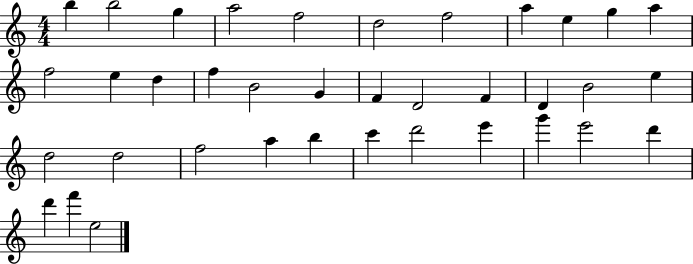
{
  \clef treble
  \numericTimeSignature
  \time 4/4
  \key c \major
  b''4 b''2 g''4 | a''2 f''2 | d''2 f''2 | a''4 e''4 g''4 a''4 | \break f''2 e''4 d''4 | f''4 b'2 g'4 | f'4 d'2 f'4 | d'4 b'2 e''4 | \break d''2 d''2 | f''2 a''4 b''4 | c'''4 d'''2 e'''4 | g'''4 e'''2 d'''4 | \break d'''4 f'''4 e''2 | \bar "|."
}